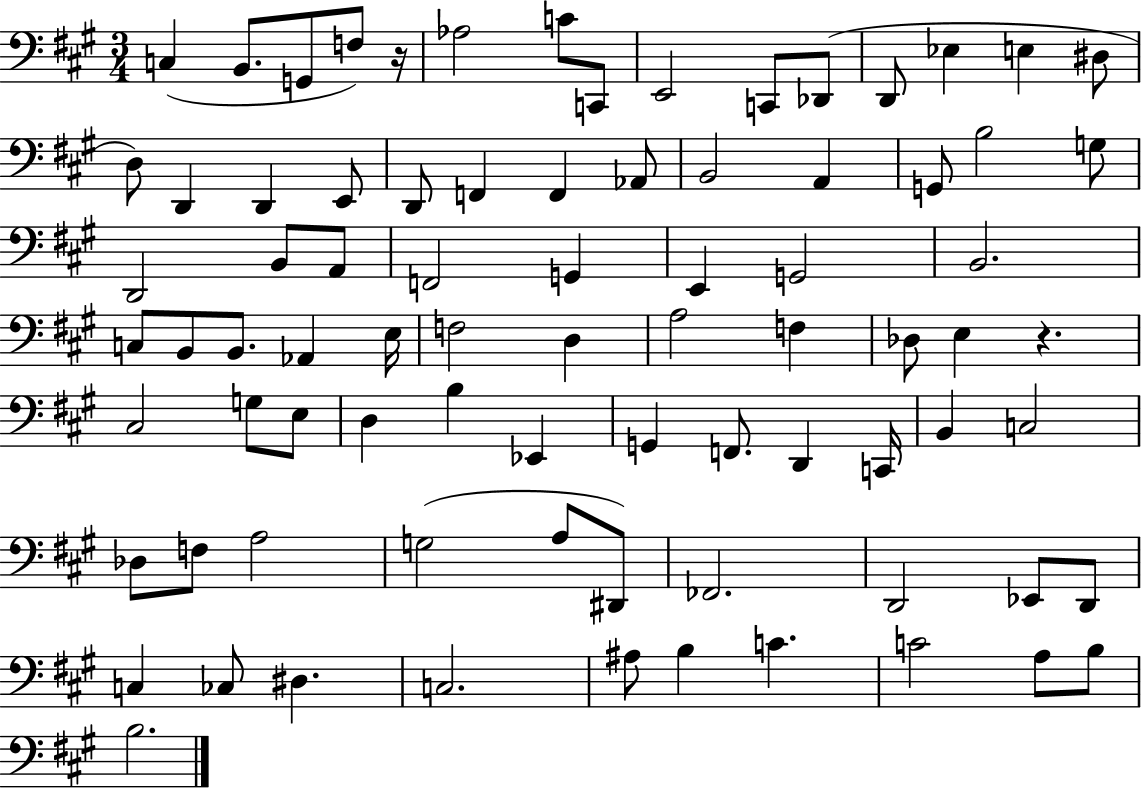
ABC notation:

X:1
T:
M:3/4
L:1/8
K:A clef=bass
(=C,2 B,,3/2 =G,, =F,) z/2 | _A,4 =C =C,, | E,,4 =C,, (_D,, | D,, _E,2 =E,2 ^D, |
D,) D,,2 D,,2 E,, | D,, =F,,2 =F,,2 _A,, | B,,4 A,,2 | =G,, B,4 =G, |
D,,4 B,, A,, | =F,,4 =G,,2 | E,,2 =G,,4 | B,,6 |
=C, B,, B,,3/2 _A,,2 E,/2 | =F,4 D,2 | A,4 =F,2 | _D, E,2 z3 |
C,4 =G, E, | D,2 B,2 _E,,2 | =G,,2 =F,,3/2 D,,2 =C,,/2 | B,,2 =C,4 |
_D, =F, A,4 | (=G,4 A, ^D,,) | _F,,6 | D,,4 _E,, D,, |
=C,2 _C, ^D,3 | =C,6 | ^A, B,2 =C3 | =C4 A, B, |
B,6 |]